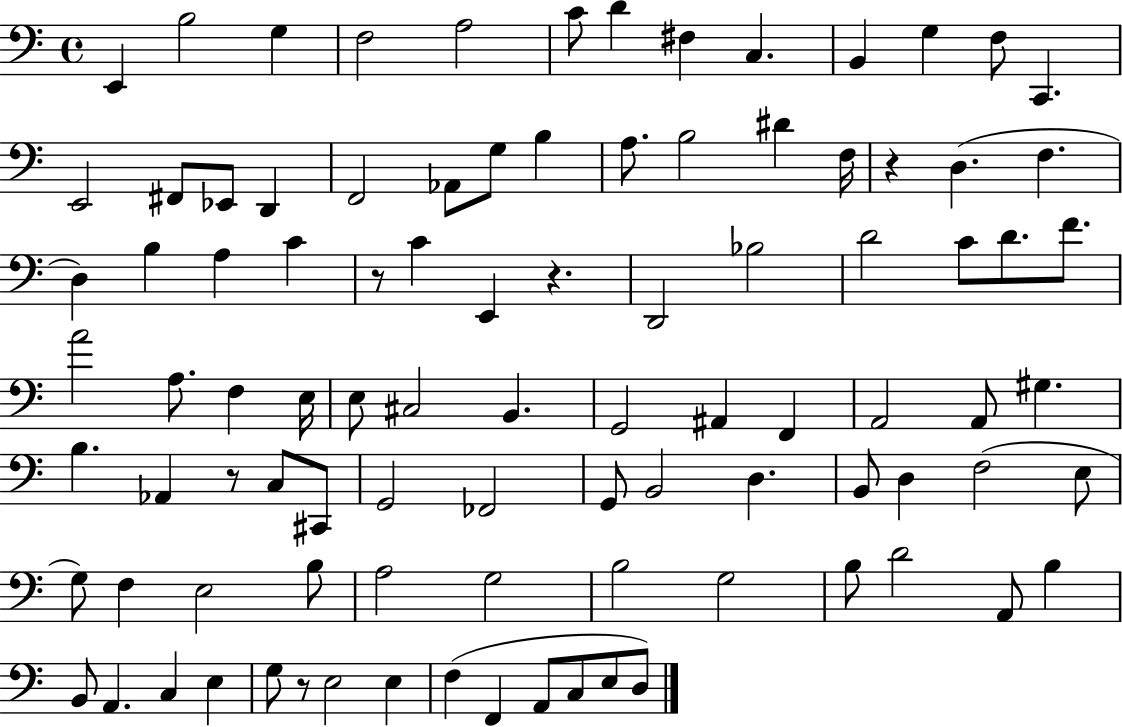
{
  \clef bass
  \time 4/4
  \defaultTimeSignature
  \key c \major
  e,4 b2 g4 | f2 a2 | c'8 d'4 fis4 c4. | b,4 g4 f8 c,4. | \break e,2 fis,8 ees,8 d,4 | f,2 aes,8 g8 b4 | a8. b2 dis'4 f16 | r4 d4.( f4. | \break d4) b4 a4 c'4 | r8 c'4 e,4 r4. | d,2 bes2 | d'2 c'8 d'8. f'8. | \break a'2 a8. f4 e16 | e8 cis2 b,4. | g,2 ais,4 f,4 | a,2 a,8 gis4. | \break b4. aes,4 r8 c8 cis,8 | g,2 fes,2 | g,8 b,2 d4. | b,8 d4 f2( e8 | \break g8) f4 e2 b8 | a2 g2 | b2 g2 | b8 d'2 a,8 b4 | \break b,8 a,4. c4 e4 | g8 r8 e2 e4 | f4( f,4 a,8 c8 e8 d8) | \bar "|."
}